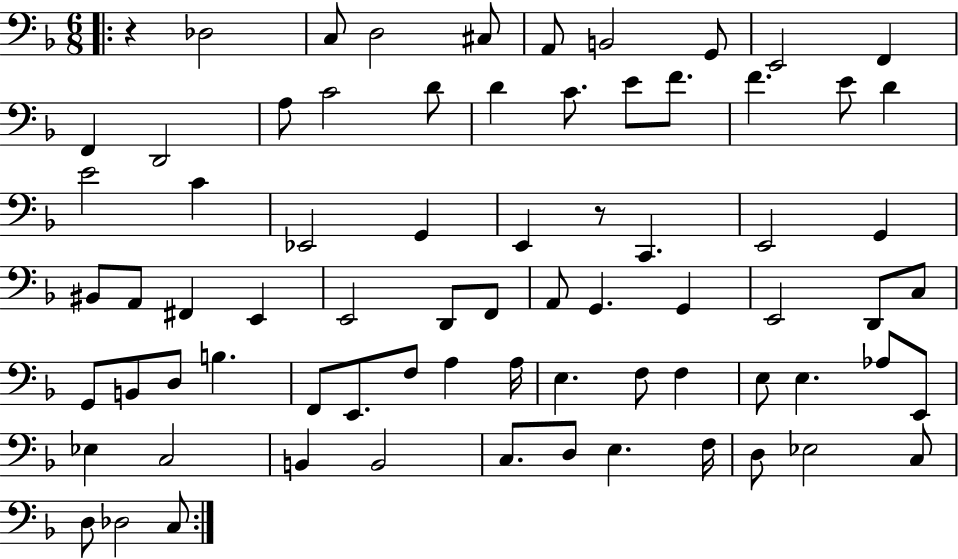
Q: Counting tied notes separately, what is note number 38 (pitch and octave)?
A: G2